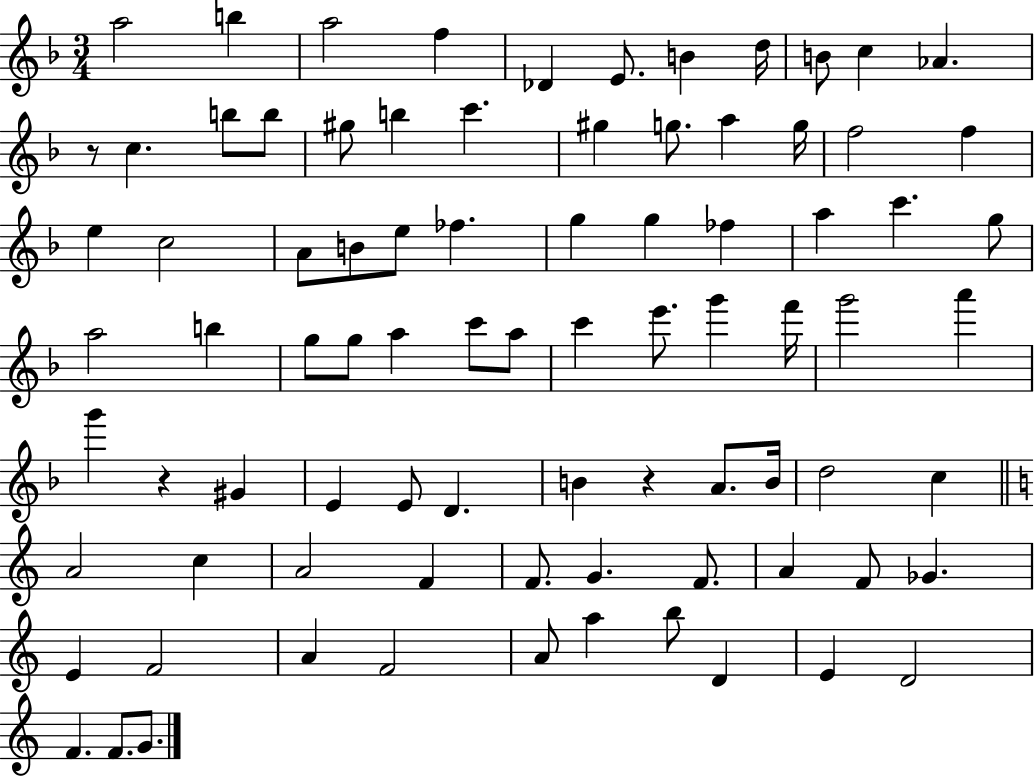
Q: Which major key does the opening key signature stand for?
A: F major